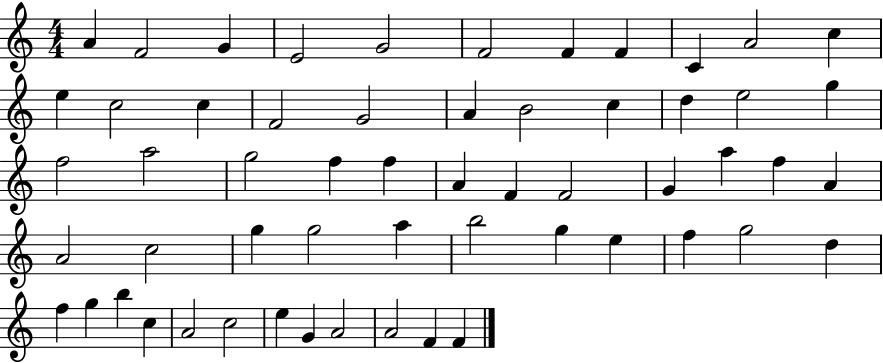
{
  \clef treble
  \numericTimeSignature
  \time 4/4
  \key c \major
  a'4 f'2 g'4 | e'2 g'2 | f'2 f'4 f'4 | c'4 a'2 c''4 | \break e''4 c''2 c''4 | f'2 g'2 | a'4 b'2 c''4 | d''4 e''2 g''4 | \break f''2 a''2 | g''2 f''4 f''4 | a'4 f'4 f'2 | g'4 a''4 f''4 a'4 | \break a'2 c''2 | g''4 g''2 a''4 | b''2 g''4 e''4 | f''4 g''2 d''4 | \break f''4 g''4 b''4 c''4 | a'2 c''2 | e''4 g'4 a'2 | a'2 f'4 f'4 | \break \bar "|."
}